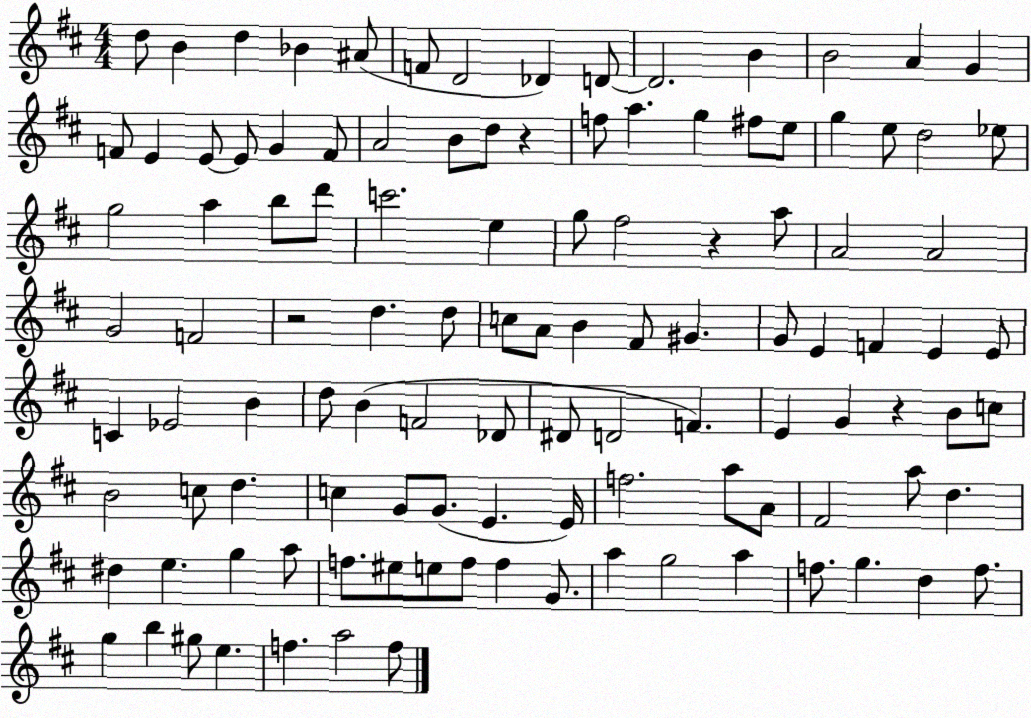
X:1
T:
M:4/4
L:1/8
K:D
d B2 d2 _B2 (^A | =F D4 _D2) =D- | D6 B2 | B4 A2 G2 |
=F E2 E- E G2 =F | A4 B d z2 | =f a3 g2 ^f e | g2 e d4 _e |
g4 a2 b d' | =c'6 e2 | g f4 z2 a | A4 A4 |
G4 =F4 | z4 d3 d | =c A B2 F ^G3 | G E2 =F2 E2 E |
=C2 _E4 B2 | d (B2 =F4 _D | ^D =D4 =F3) | E2 G2 z2 B =c |
B4 =c d3 | =c2 G (G3/2 E3 E/2) | =f6 a A | F4 a d3 |
^d2 e3 g2 a | =f3/2 ^e =e =f =f2 G3/2 | a2 g4 a2 | =f3/2 g3 d2 =f3/2 |
g2 b2 ^g e3 | =f3 a4 =f |]